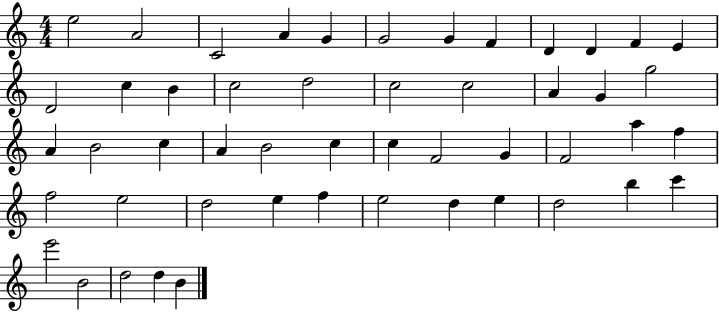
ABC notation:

X:1
T:
M:4/4
L:1/8
K:C
e4 A4 | C4 A2 G2 | G4 G2 F2 | D2 D2 F2 E2 |
D4 c2 B2 | c4 d4 | c4 c4 | A2 G2 g4 |
A2 B4 c2 | A2 B4 c2 | c2 F4 G2 | F4 a2 f2 |
f4 e4 | d4 e2 f2 | e4 d2 e2 | d4 b2 c'2 |
e'4 B4 | d4 d2 B2 |]